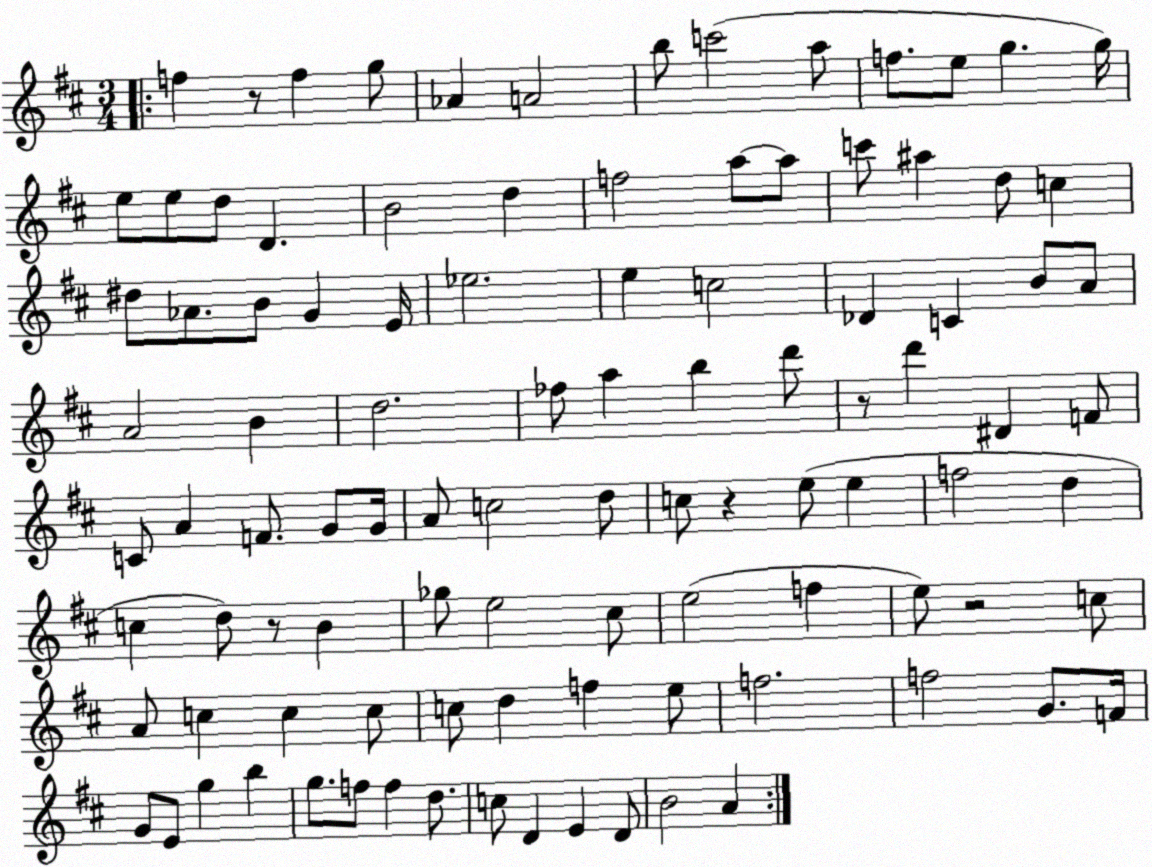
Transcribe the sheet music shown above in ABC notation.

X:1
T:
M:3/4
L:1/8
K:D
|: =f2 z =f2 g | _A2 =A4 | b (=c'4 a | =f3/2 e g3 g/2) |
e e d D3 | B4 d2 | =f4 a- a | =c' ^a2 d =c2 |
^d _A3/2 B G2 E/2 | _e6 | e2 =c4 | _D2 =C2 B A |
A4 B2 | d6 | _f a2 b2 d' | z d'2 ^D2 =F |
=C A2 =F3/2 G G/2 | A =c4 d | =c z2 (e e2 | =f4 d2 |
=c2 d) z B2 | _g e4 c | (e4 =f2 | e) z4 =c |
A =c2 =c2 =c | =c d2 =f2 e | =f6 | =f4 G3/2 =F/2 |
G E g2 b2 | g3/2 =f =f2 d3/2 | =c D2 E2 D | B4 A2 :|